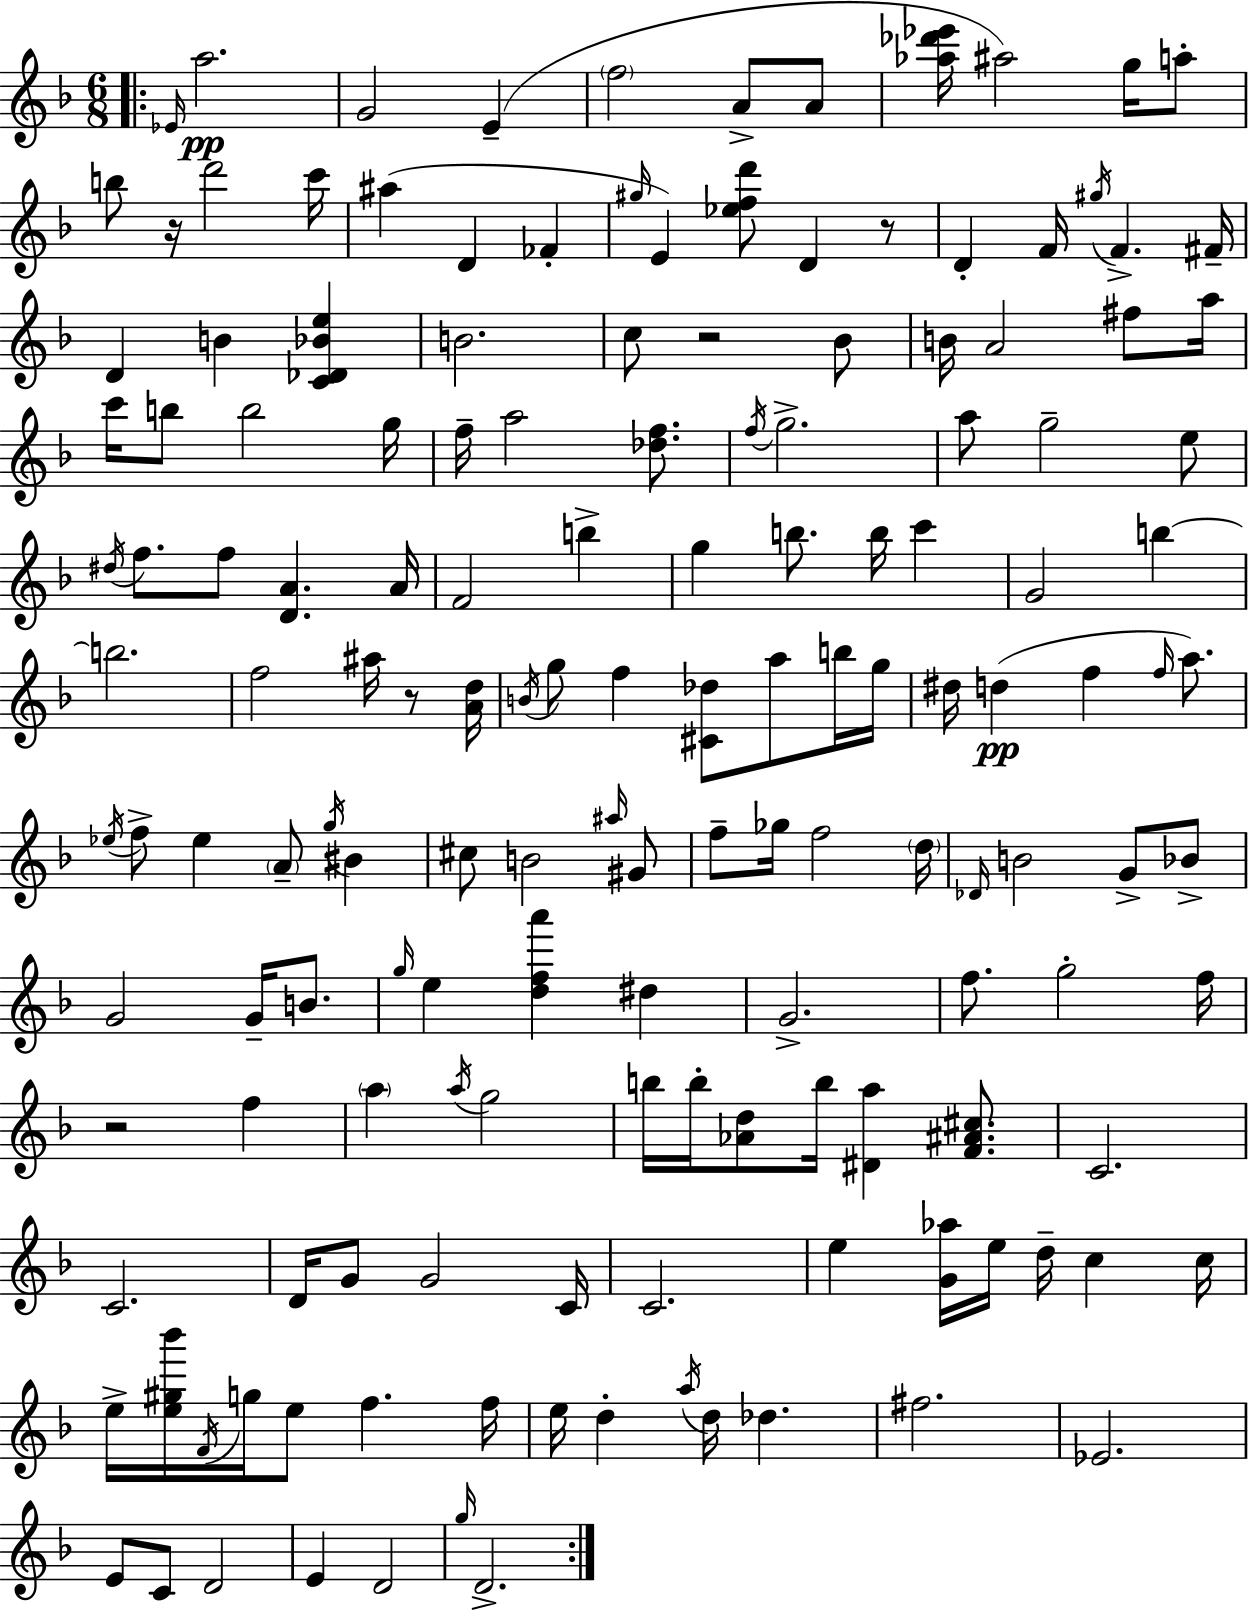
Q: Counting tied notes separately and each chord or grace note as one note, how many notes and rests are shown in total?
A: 155